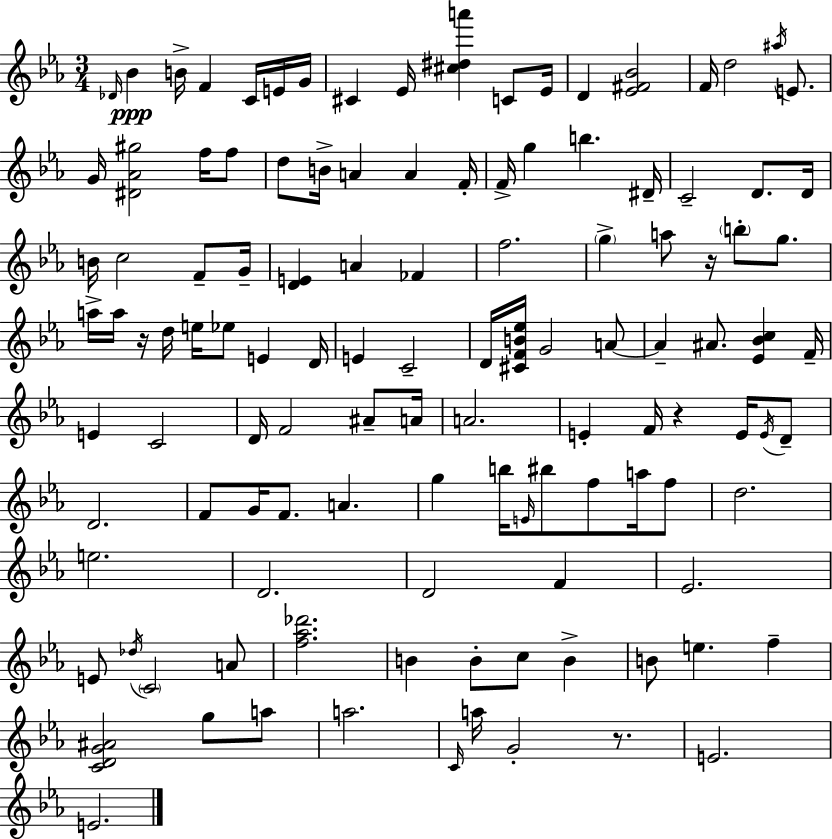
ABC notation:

X:1
T:
M:3/4
L:1/8
K:Eb
{_D/2} !ppp!B2 !accent!=B/2 F2 C/2 =E/2 G/2 | ^C2 E/2 [^c^d=a']2 =C E/2 | D2 [E^FB]4 | F/2 d4 {/^a/2} =E3/2 |
G/2 [^DA^g]4 f/2 f | d !accent!=B/2 =A2 =A2 .F/2 | !accent!F/2 g2 =b3 !tenuto!^D/2 | !tenuto!C4 D3/2 D/2 |
=B/2 c4 !tenuto!F !tenuto!G/2 | [D=E]2 =A2 _F2 | f6 | !accent!g2 =a z/2 .=b g3/2 |
!accent!=a/2 =a/2 z/2 d/2 =e/2 _e =E2 D/2 | =E2 !tenuto!C4 | D/2 [^CF=Be]/2 G4 =A- | !tenuto!=A2 ^A3/2 [EBc]2 !tenuto!F/2 |
=E2 C4 | D/2 F4 !tenuto!^A =A/2 | =A6 | .=E2 F/2 z2 =E/2 {/=E/2} !tenuto!D |
D6 | F G/2 F3/2 =A3 | g2 =b/2 {=E/2} ^b f =a/2 f | d6 |
=e6 | D6 | D4 F2 | E6 |
=E {/_d/2} C4 =A | [fa_d']6 | =B2 .=B c !accent!=B2 | =B =e3 !tenuto!f2 |
[CDG^A]4 g =a | =a6 | {C/2} =a/2 .G4 z3/2 | =E6 |
=E6 |]